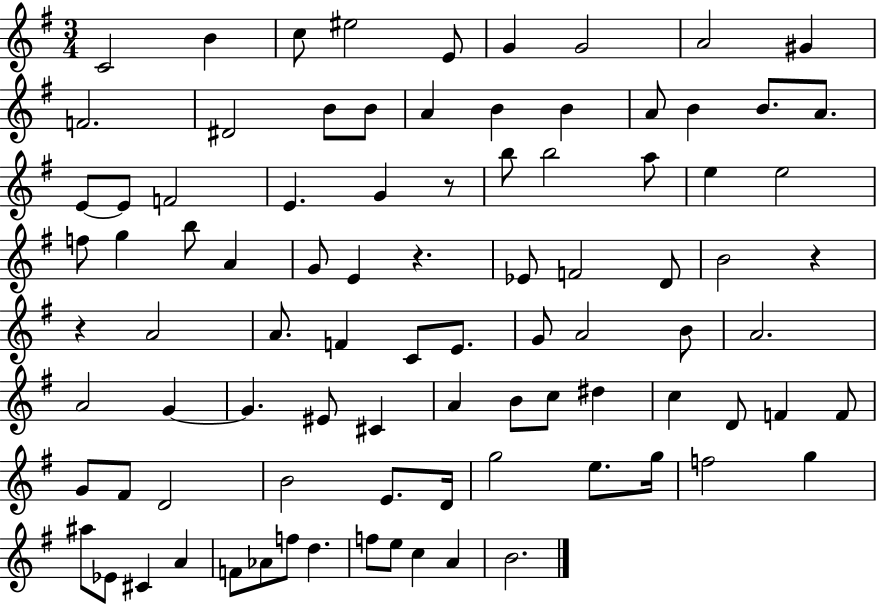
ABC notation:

X:1
T:
M:3/4
L:1/8
K:G
C4 B2 | c ^e4 =E | G2 G4 | A4 ^G2 |
=F6 | ^D4 B B | A2 B2 B2 | A B2 B3/2 A3/2 |
E- E =F4 | E3 G2 z | b b4 a | e2 e4 |
=f g2 b A2 | G E2 z3 | _E =F4 D | B4 z2 |
z2 A4 | A3/2 =F2 C E3/2 | G A4 B | A6 |
A4 G2- | G3 ^E ^C2 | A2 B c ^d2 | c2 D =F2 =F |
G F D4 | B4 E3/2 D/2 | g4 e3/2 g/2 | =f4 g2 |
^a _E ^C2 =A2 | =F _A =f d3 | =f e c2 A2 | B6 |]